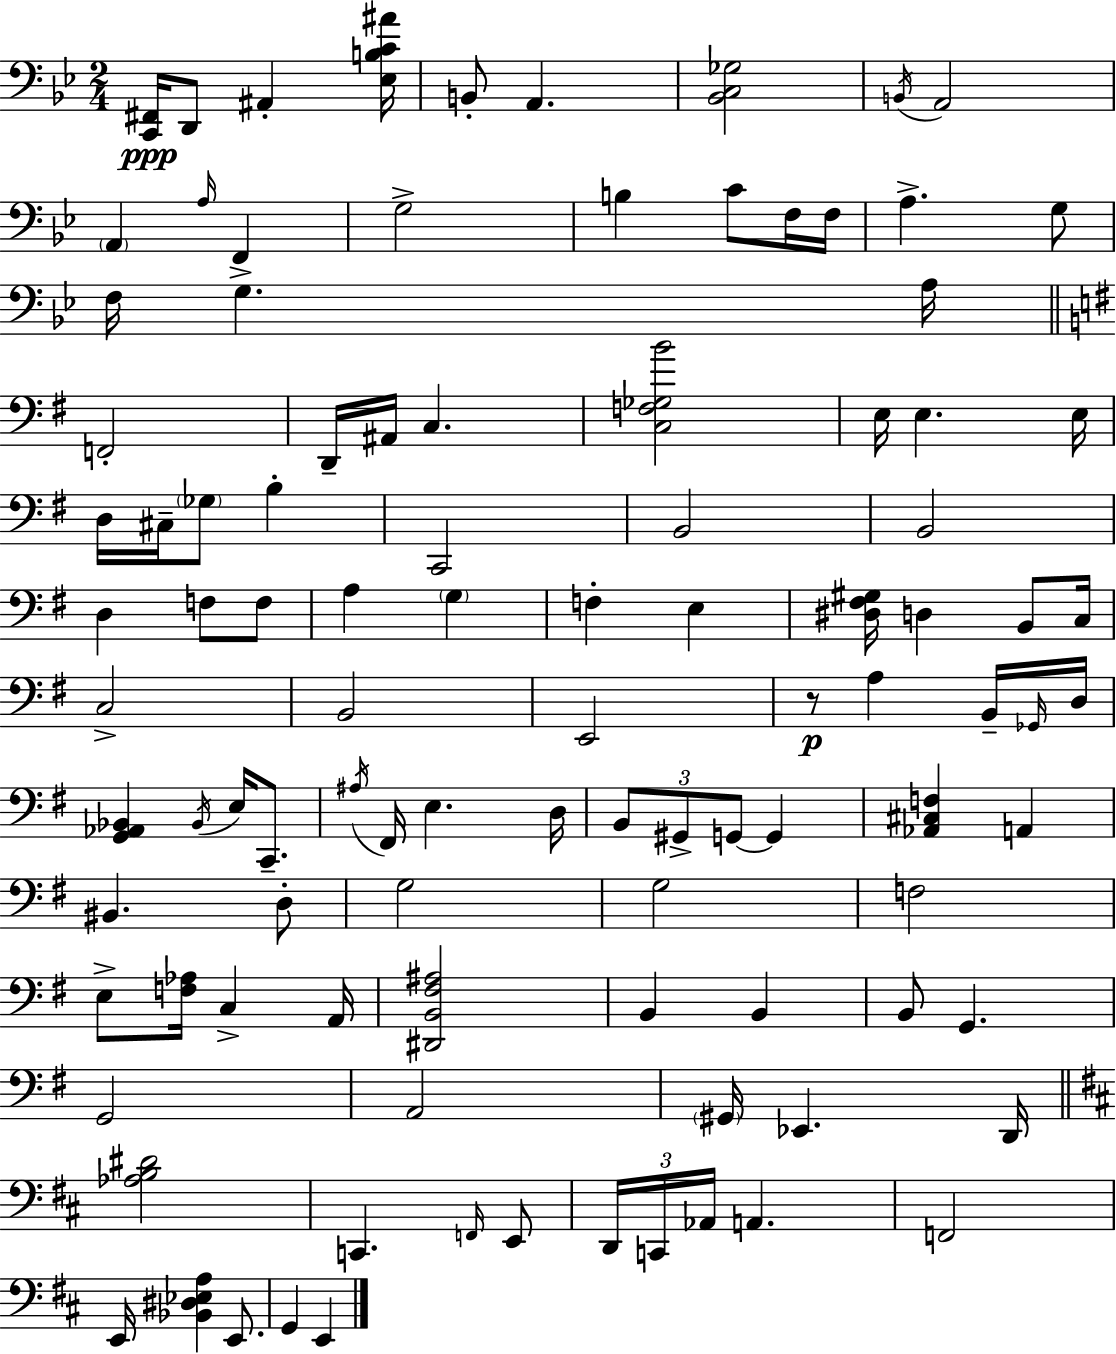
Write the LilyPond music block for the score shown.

{
  \clef bass
  \numericTimeSignature
  \time 2/4
  \key g \minor
  <c, fis,>16\ppp d,8 ais,4-. <ees b c' ais'>16 | b,8-. a,4. | <bes, c ges>2 | \acciaccatura { b,16 } a,2 | \break \parenthesize a,4 \grace { a16 } f,4-> | g2-> | b4 c'8 f16 f16 | a4.-> g8 | \break f16 g4. a16 | \bar "||" \break \key e \minor f,2-. | d,16-- ais,16 c4. | <c f ges b'>2 | e16 e4. e16 | \break d16 cis16-- \parenthesize ges8 b4-. | c,2 | b,2 | b,2 | \break d4 f8 f8 | a4 \parenthesize g4 | f4-. e4 | <dis fis gis>16 d4 b,8 c16 | \break c2-> | b,2 | e,2 | r8\p a4 b,16-- \grace { ges,16 } d16 | \break <g, aes, bes,>4 \acciaccatura { bes,16 } e16 c,8.-- | \acciaccatura { ais16 } fis,16 e4. d16 | \tuplet 3/2 { b,8 gis,8-> g,8~ } g,4 | <aes, cis f>4 a,4 | \break bis,4. d8-. | g2 | g2 | f2 | \break e8-> <f aes>16 c4-> a,16 | <dis, b, fis ais>2 | b,4 b,4 | b,8 g,4. | \break g,2 | a,2 | \parenthesize gis,16 ees,4. d,16 | \bar "||" \break \key b \minor <aes b dis'>2 | c,4. \grace { f,16 } e,8 | \tuplet 3/2 { d,16 c,16 aes,16 } a,4. | f,2 | \break e,16 <bes, dis ees a>4 e,8. | g,4 e,4 | \bar "|."
}